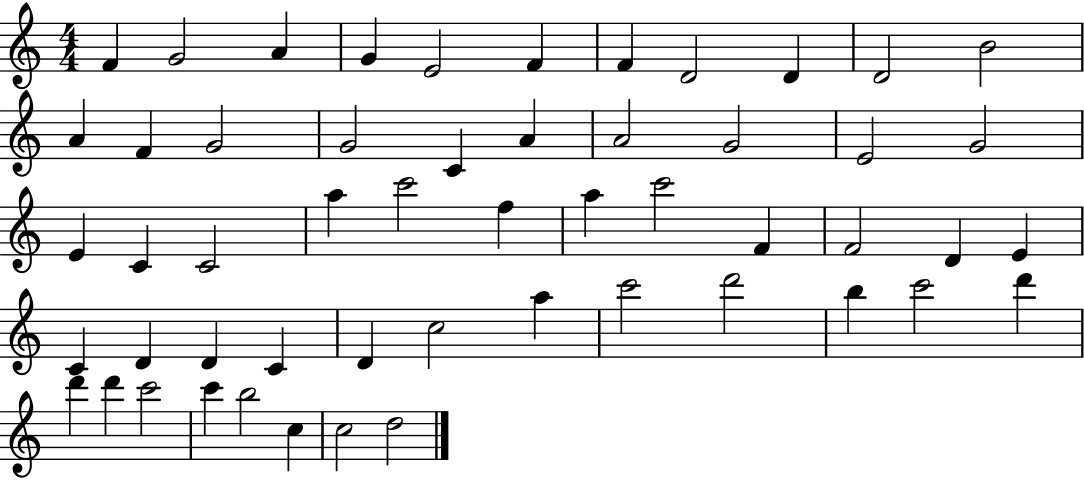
X:1
T:
M:4/4
L:1/8
K:C
F2 G4 A2 | G2 E4 F2 | F2 D4 D2 | D4 B4 |
A2 F2 G4 | G4 C2 A2 | A4 G4 | E4 G4 |
E2 C2 C4 | a2 c'4 f2 | a2 c'4 F2 | F4 D2 E2 |
C2 D2 D2 C2 | D2 c4 a2 | c'4 d'4 | b2 c'4 d'2 |
d'2 d'2 c'4 | c'2 b4 c2 | c4 d4 |]